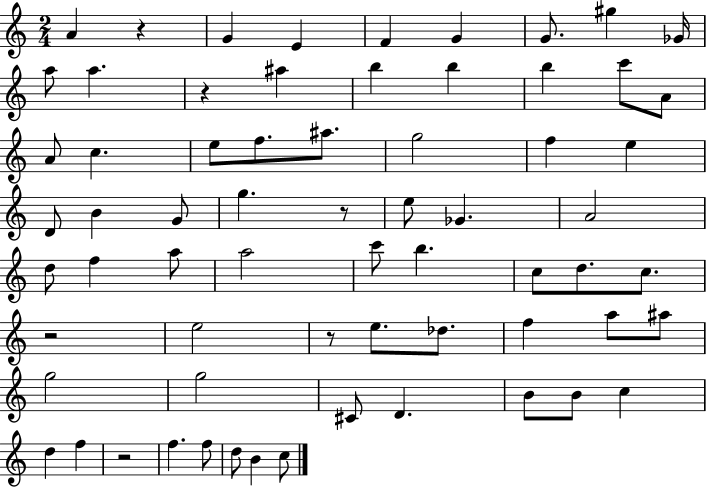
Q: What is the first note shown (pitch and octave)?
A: A4